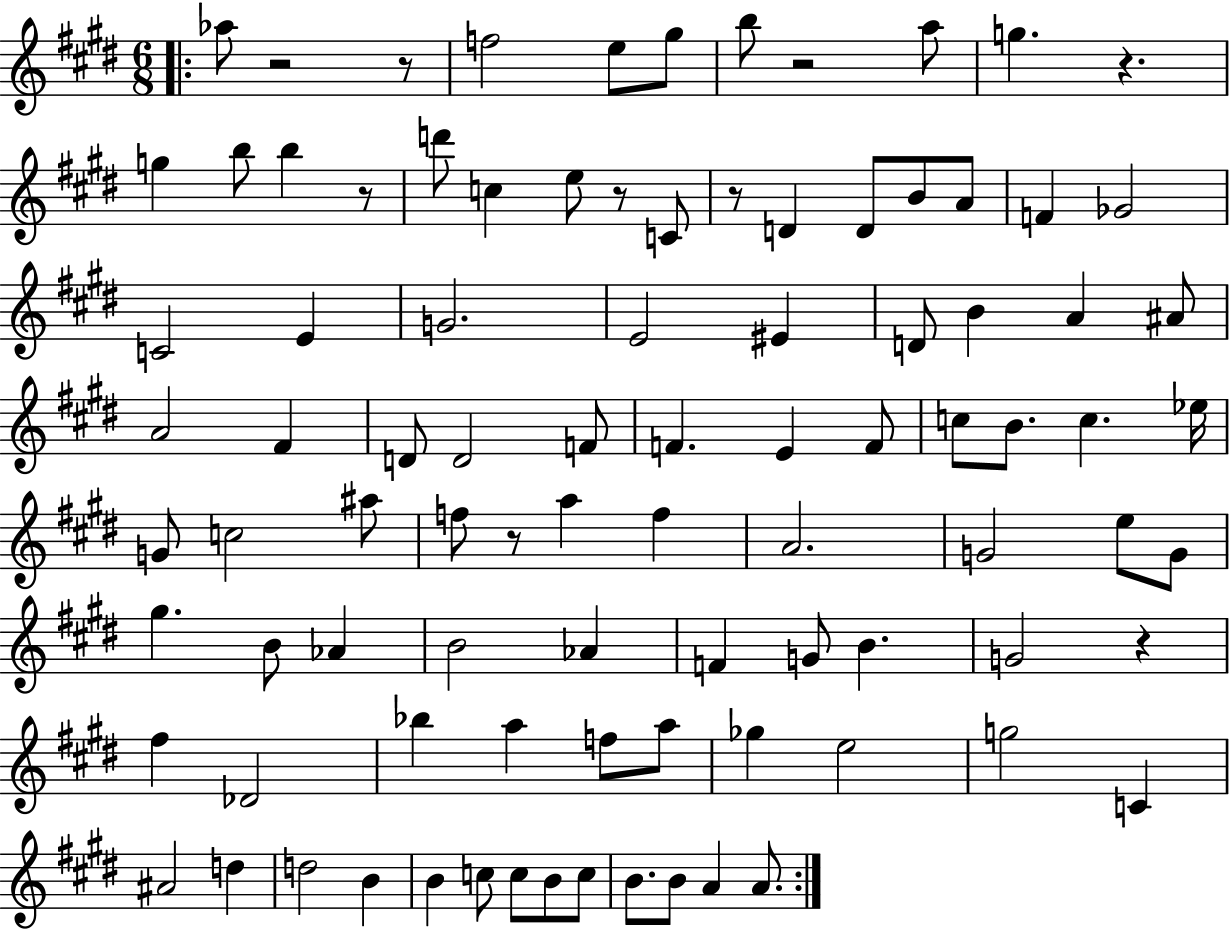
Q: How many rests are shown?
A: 9